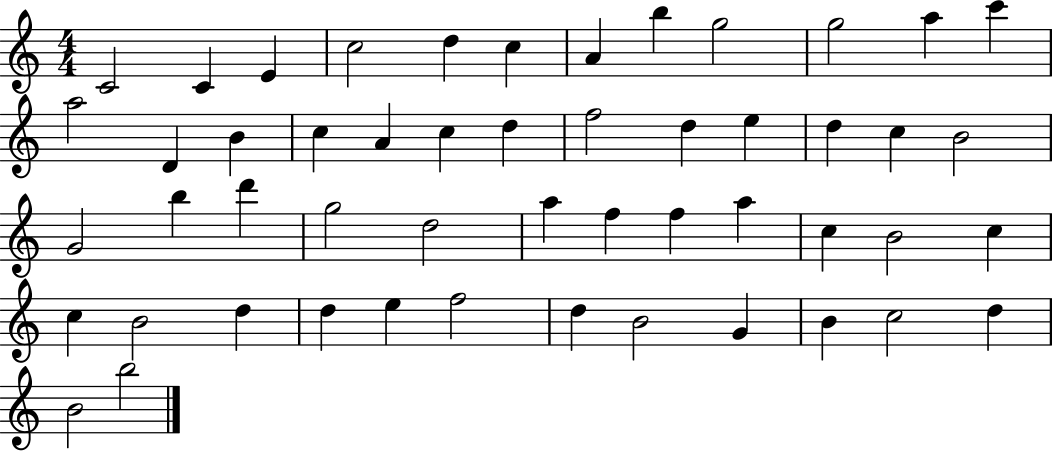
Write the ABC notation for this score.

X:1
T:
M:4/4
L:1/8
K:C
C4 C2 E2 | c4 d2 c2 | A2 b2 g4 | g4 a2 c'2 |
a4 D2 B2 | c2 A2 c2 d2 | f4 d2 e2 | d2 c2 B4 |
G4 b2 d'2 | g4 d4 | a2 f2 f2 a2 | c2 B4 c2 |
c2 B4 d2 | d2 e2 f4 | d2 B4 G2 | B2 c4 d2 |
B4 b4 |]